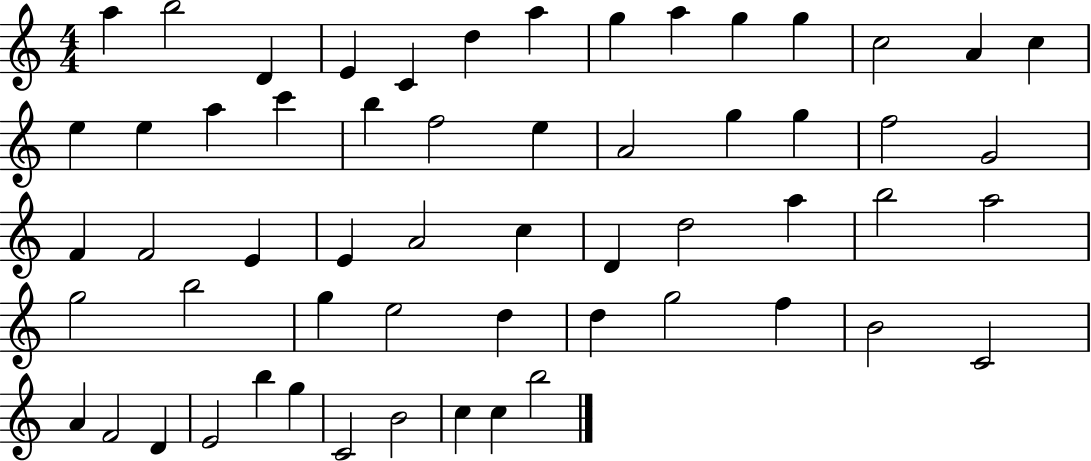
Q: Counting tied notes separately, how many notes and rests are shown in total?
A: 58